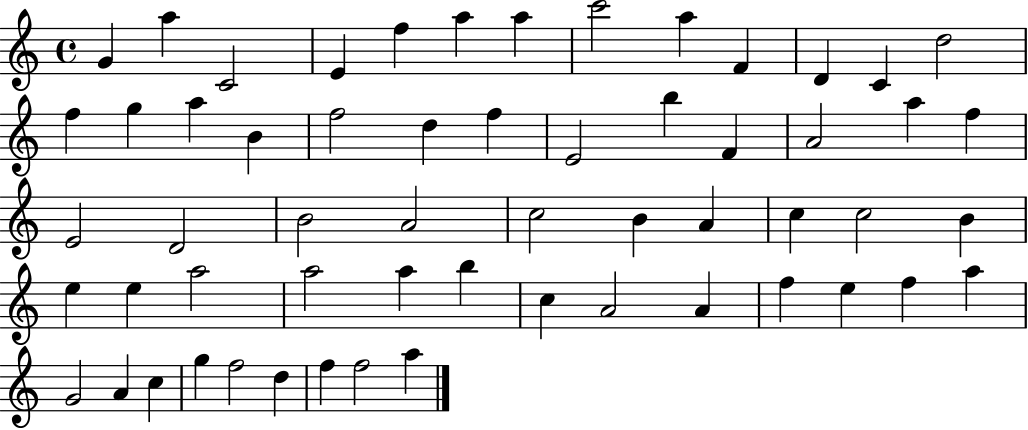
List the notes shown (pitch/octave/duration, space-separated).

G4/q A5/q C4/h E4/q F5/q A5/q A5/q C6/h A5/q F4/q D4/q C4/q D5/h F5/q G5/q A5/q B4/q F5/h D5/q F5/q E4/h B5/q F4/q A4/h A5/q F5/q E4/h D4/h B4/h A4/h C5/h B4/q A4/q C5/q C5/h B4/q E5/q E5/q A5/h A5/h A5/q B5/q C5/q A4/h A4/q F5/q E5/q F5/q A5/q G4/h A4/q C5/q G5/q F5/h D5/q F5/q F5/h A5/q